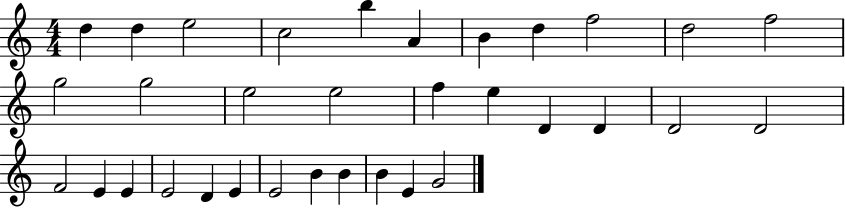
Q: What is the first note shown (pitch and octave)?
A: D5